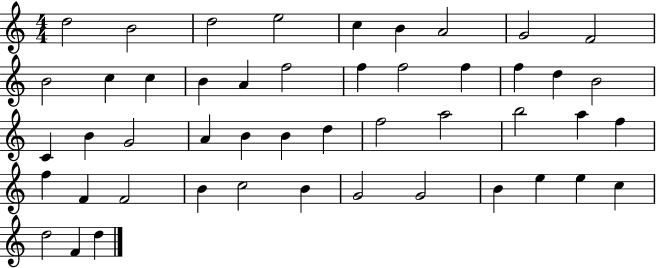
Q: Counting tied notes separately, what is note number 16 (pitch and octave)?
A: F5